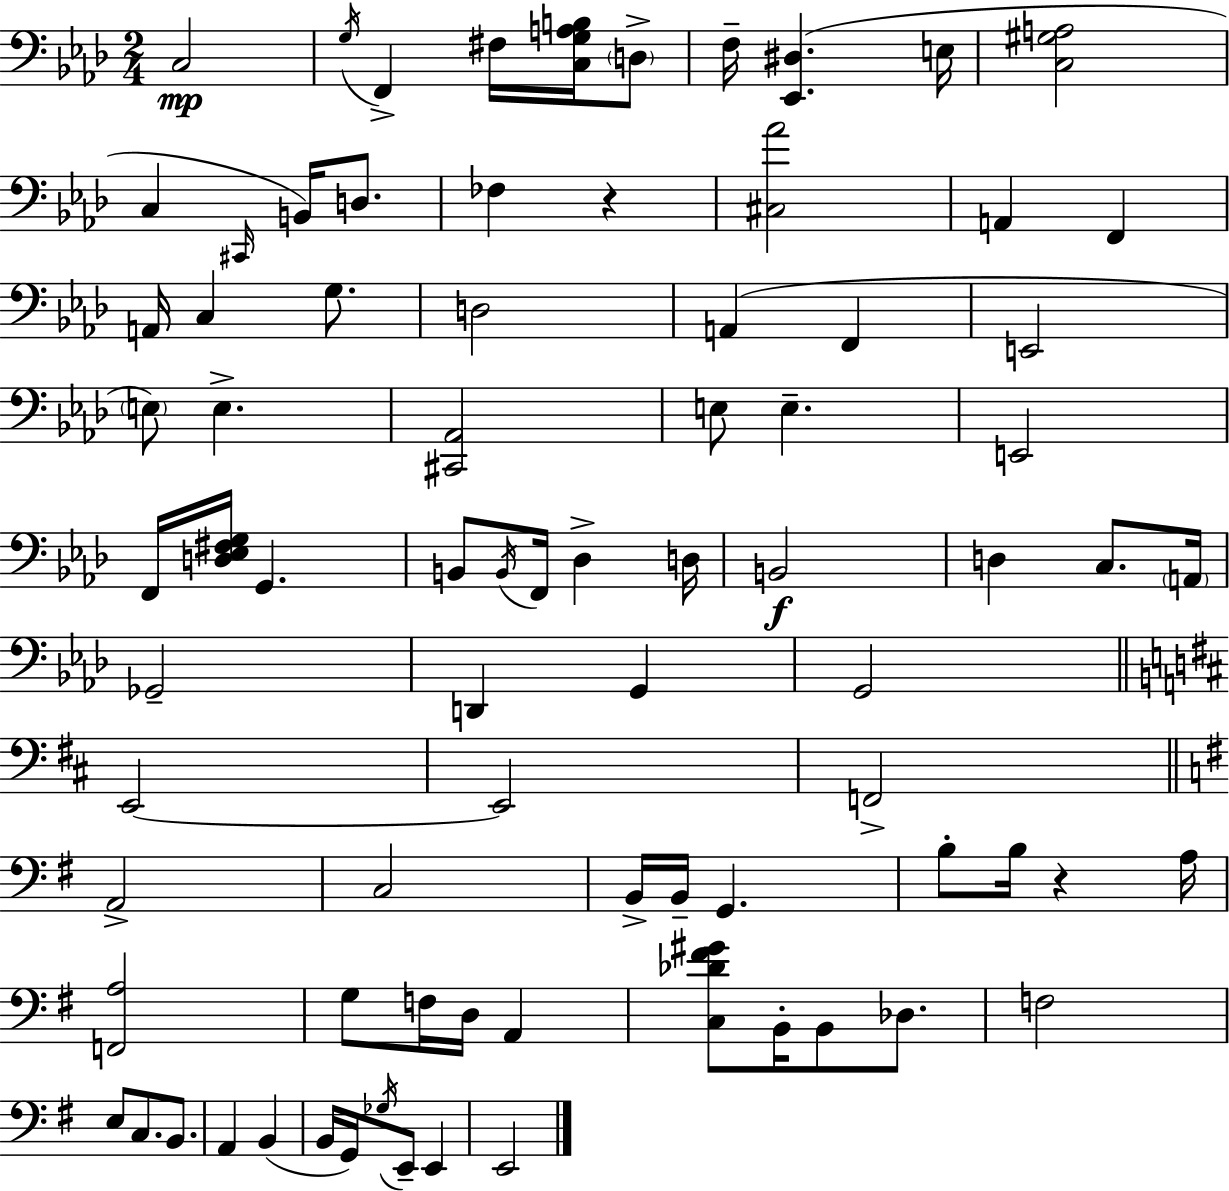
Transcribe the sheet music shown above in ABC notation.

X:1
T:
M:2/4
L:1/8
K:Fm clef=bass
!mp!C,4 | {/G,/2} !accent!F,,2 ^F,/2 [C,G,=A,=B,]/2 !accent!=D, | !tenuto!F,/2 ([E,,^D,]3 =E,/2 | [C,^G,=A,]4 |
C,2 {^C,,/2} =B,,/2) =D,3/2 | _F,2 z2 | [^C,A]4 | =A,,2 F,,2 |
=A,,/2 C,2 G,3/2 | =D,4 | (=A,,2 F,,2 | =E,,4 |
=E,) !accent!=E,3 | [^C,,A,,]4 | =E, !tenuto!=E,3 | =E,,4 |
F,,/2 [=D,E,^F,G,]/2 G,,3 | =B,, {/=B,,/2} F,,/2 !accent!D,2 =D,/2 | !f!=B,,4 | =D,2 C,3/2 =A,,/2 |
!tenuto!_G,,4 | =D,,2 G,,2 | G,,4 ||
K:Bm clef=bass
E,,4- | E,,4 | !accent!=F,,4 ||
K:Em clef=bass
!accent!A,,4 | C,4 | !accent!B,,/2 !tenuto!B,,/2 G,,3 | .B, B,/2 z2 A,/2 |
[=F,,A,]4 | G, =F,/2 D,/2 A,,2 | [C,_DF^G] .B,,/2 B,, _D,3/2 | =F,4 |
E, C,3/2 B,,3/2 | A,,2 (B,,2 | B,,/2 G,,/2) {/_G,/2} !tenuto!E,, E,,2 | E,,4 |]